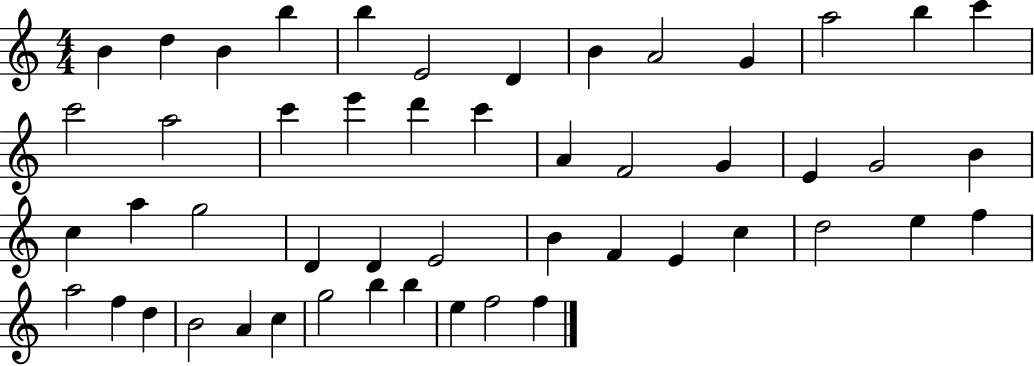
B4/q D5/q B4/q B5/q B5/q E4/h D4/q B4/q A4/h G4/q A5/h B5/q C6/q C6/h A5/h C6/q E6/q D6/q C6/q A4/q F4/h G4/q E4/q G4/h B4/q C5/q A5/q G5/h D4/q D4/q E4/h B4/q F4/q E4/q C5/q D5/h E5/q F5/q A5/h F5/q D5/q B4/h A4/q C5/q G5/h B5/q B5/q E5/q F5/h F5/q